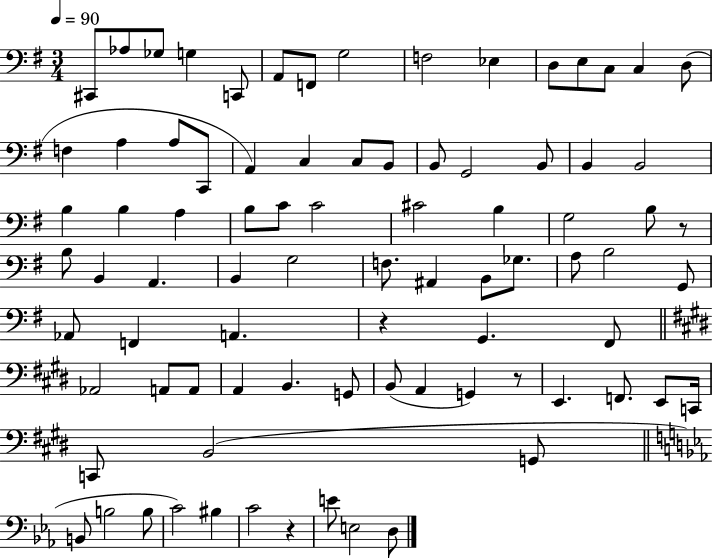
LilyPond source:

{
  \clef bass
  \numericTimeSignature
  \time 3/4
  \key g \major
  \tempo 4 = 90
  cis,8 aes8 ges8 g4 c,8 | a,8 f,8 g2 | f2 ees4 | d8 e8 c8 c4 d8( | \break f4 a4 a8 c,8 | a,4) c4 c8 b,8 | b,8 g,2 b,8 | b,4 b,2 | \break b4 b4 a4 | b8 c'8 c'2 | cis'2 b4 | g2 b8 r8 | \break b8 b,4 a,4. | b,4 g2 | f8. ais,4 b,8 ges8. | a8 b2 g,8 | \break aes,8 f,4 a,4. | r4 g,4. fis,8 | \bar "||" \break \key e \major aes,2 a,8 a,8 | a,4 b,4. g,8 | b,8( a,4 g,4) r8 | e,4. f,8. e,8 c,16 | \break c,8 b,2( g,8 | \bar "||" \break \key c \minor b,8 b2 b8 | c'2) bis4 | c'2 r4 | e'8 e2 d8 | \break \bar "|."
}